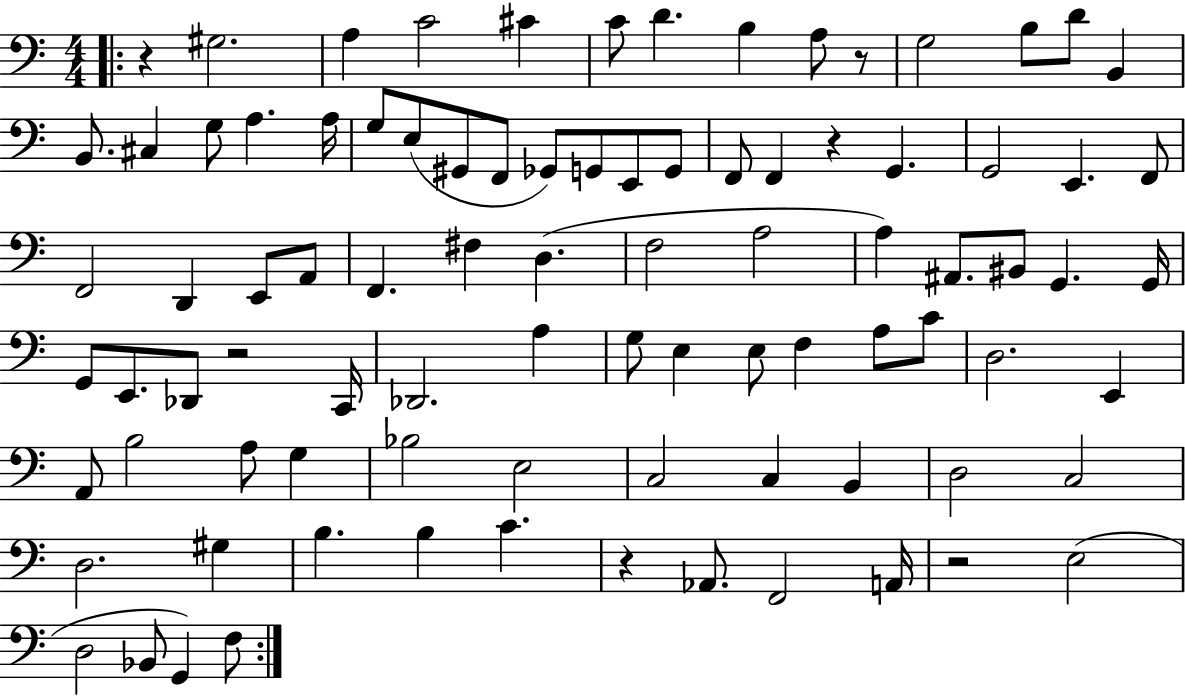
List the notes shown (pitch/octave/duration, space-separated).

R/q G#3/h. A3/q C4/h C#4/q C4/e D4/q. B3/q A3/e R/e G3/h B3/e D4/e B2/q B2/e. C#3/q G3/e A3/q. A3/s G3/e E3/e G#2/e F2/e Gb2/e G2/e E2/e G2/e F2/e F2/q R/q G2/q. G2/h E2/q. F2/e F2/h D2/q E2/e A2/e F2/q. F#3/q D3/q. F3/h A3/h A3/q A#2/e. B#2/e G2/q. G2/s G2/e E2/e. Db2/e R/h C2/s Db2/h. A3/q G3/e E3/q E3/e F3/q A3/e C4/e D3/h. E2/q A2/e B3/h A3/e G3/q Bb3/h E3/h C3/h C3/q B2/q D3/h C3/h D3/h. G#3/q B3/q. B3/q C4/q. R/q Ab2/e. F2/h A2/s R/h E3/h D3/h Bb2/e G2/q F3/e